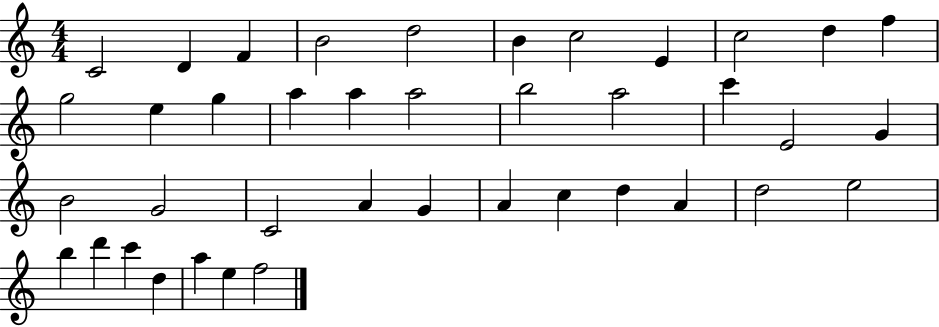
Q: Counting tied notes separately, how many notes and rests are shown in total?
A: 40